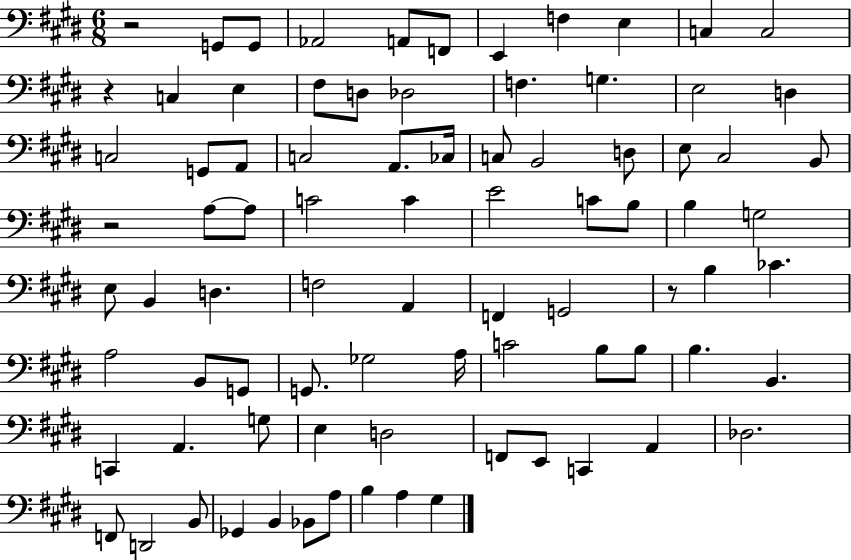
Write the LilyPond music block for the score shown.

{
  \clef bass
  \numericTimeSignature
  \time 6/8
  \key e \major
  r2 g,8 g,8 | aes,2 a,8 f,8 | e,4 f4 e4 | c4 c2 | \break r4 c4 e4 | fis8 d8 des2 | f4. g4. | e2 d4 | \break c2 g,8 a,8 | c2 a,8. ces16 | c8 b,2 d8 | e8 cis2 b,8 | \break r2 a8~ a8 | c'2 c'4 | e'2 c'8 b8 | b4 g2 | \break e8 b,4 d4. | f2 a,4 | f,4 g,2 | r8 b4 ces'4. | \break a2 b,8 g,8 | g,8. ges2 a16 | c'2 b8 b8 | b4. b,4. | \break c,4 a,4. g8 | e4 d2 | f,8 e,8 c,4 a,4 | des2. | \break f,8 d,2 b,8 | ges,4 b,4 bes,8 a8 | b4 a4 gis4 | \bar "|."
}